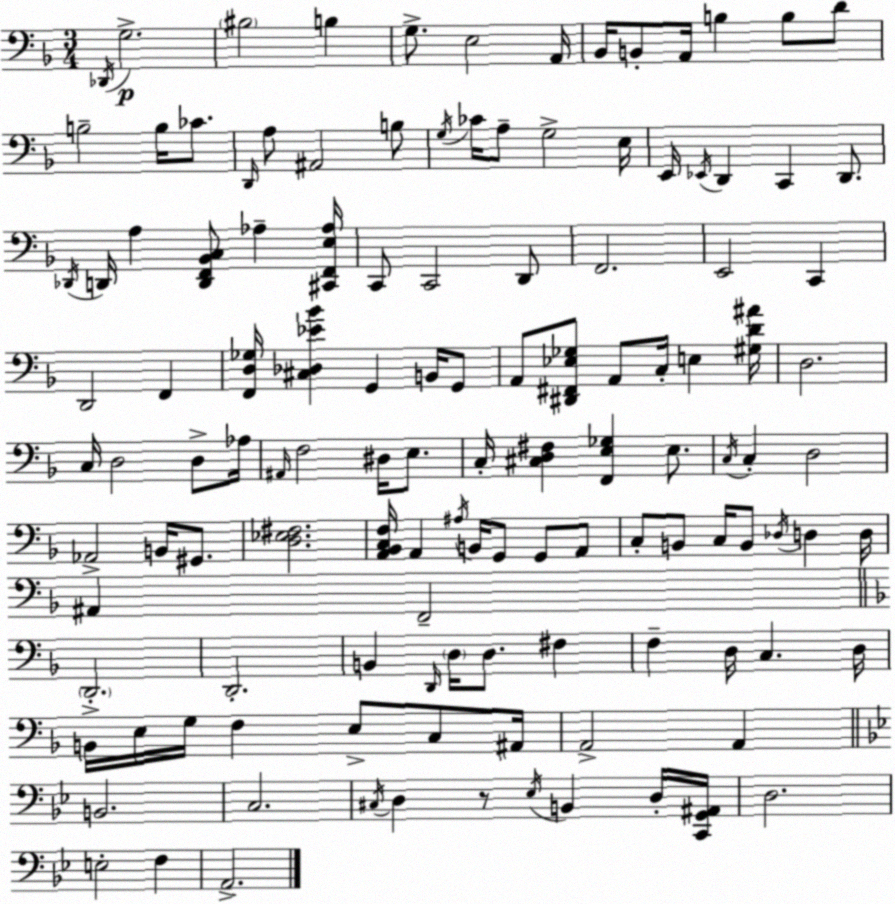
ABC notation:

X:1
T:
M:3/4
L:1/8
K:Dm clef=bass
{/_D,,/2} !p!!accent!G,6 | ^B,4 =B,2 | !accent!G,3/2 E,4 A,,/2 | B,,/2 .=B,, A,,/2 =B,2 =B, D |
!tenuto!=B,4 =B,/2 _C3/2 | {D,,/2} A, ^A,,4 =B, | {/G,/2} _C/2 !tenuto!A, !accent!G,4 E,/2 | E,,/2 {/_E,,/2} D,,2 C,,2 D,,3/2 |
{/_D,,/2} =D,,/2 A,2 [=D,,F,,B,,C,] !tenuto!_A,2 [^C,,F,,E,_A,]/2 | C,, C,,4 D,, | F,,6 | E,,4 C,,2 |
D,,4 F,,2 | [F,,D,_G,]/2 [^C,_D,_EB]2 =G,,2 =B,,/2 =G,, | A,, [^D,,^F,,_E,_G,] A,, .C,/2 =E,2 [^G,=D^A]/2 | D,6 |
C,/2 D,4 !accent!D, _A,/2 | {^A,,/2} F,4 ^D,/2 E,3/2 | .C,/2 [^C,D,^F,]2 [=F,,E,_G,]2 E,3/2 | {/C,/2} .C,2 D,4 |
!accent!_A,,4 =B,,/2 ^G,,3/2 | [D,_E,^F,]6 | [A,,B,,C,F,]/2 A,,2 {/^A,/2} =B,,/2 G,, G,, =A,, | .C, =B,, C,/2 =B,, {/_D,/2} =D,2 =D,/2 |
^A,,2 !tenuto!F,,4 ||
K:Dm clef=bass
.D,,6 | .D,,6 | =B,,2 {D,,/2} D,/2 D,3/2 ^F,2 | !tenuto!F,2 D,/2 C,3 D,/2 |
!accent!=B,,/2 E,/2 G,/2 F,2 !accent!E, C, ^A,,/2 | !accent!A,,4 A,,2 ||
K:Bb clef=bass
=B,,6 | C,6 | {/^C,/2} D,2 z {/E,/2} =B,,2 .D,/2 [=C,,G,,^A,,]/2 | D,6 |
.=E,4 F,2 | !accent!A,,6 |]